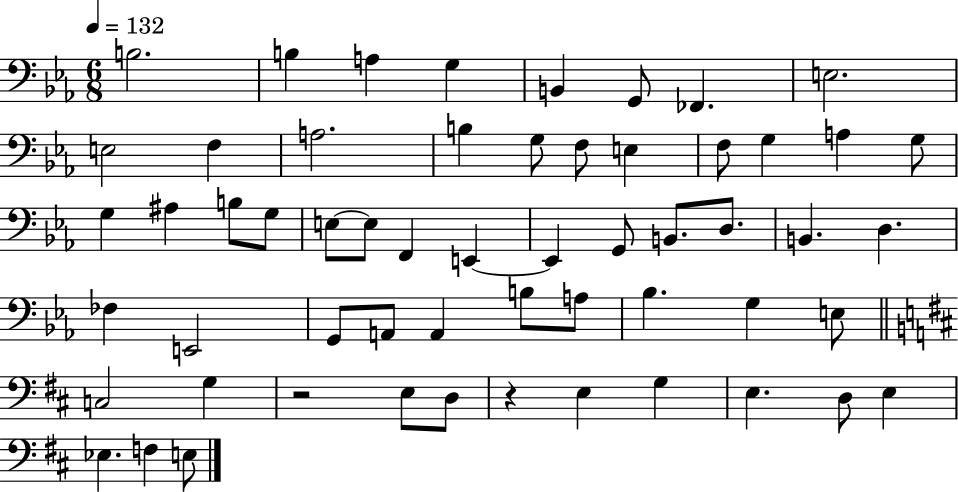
{
  \clef bass
  \numericTimeSignature
  \time 6/8
  \key ees \major
  \tempo 4 = 132
  b2. | b4 a4 g4 | b,4 g,8 fes,4. | e2. | \break e2 f4 | a2. | b4 g8 f8 e4 | f8 g4 a4 g8 | \break g4 ais4 b8 g8 | e8~ e8 f,4 e,4~ | e,4 g,8 b,8. d8. | b,4. d4. | \break fes4 e,2 | g,8 a,8 a,4 b8 a8 | bes4. g4 e8 | \bar "||" \break \key b \minor c2 g4 | r2 e8 d8 | r4 e4 g4 | e4. d8 e4 | \break ees4. f4 e8 | \bar "|."
}